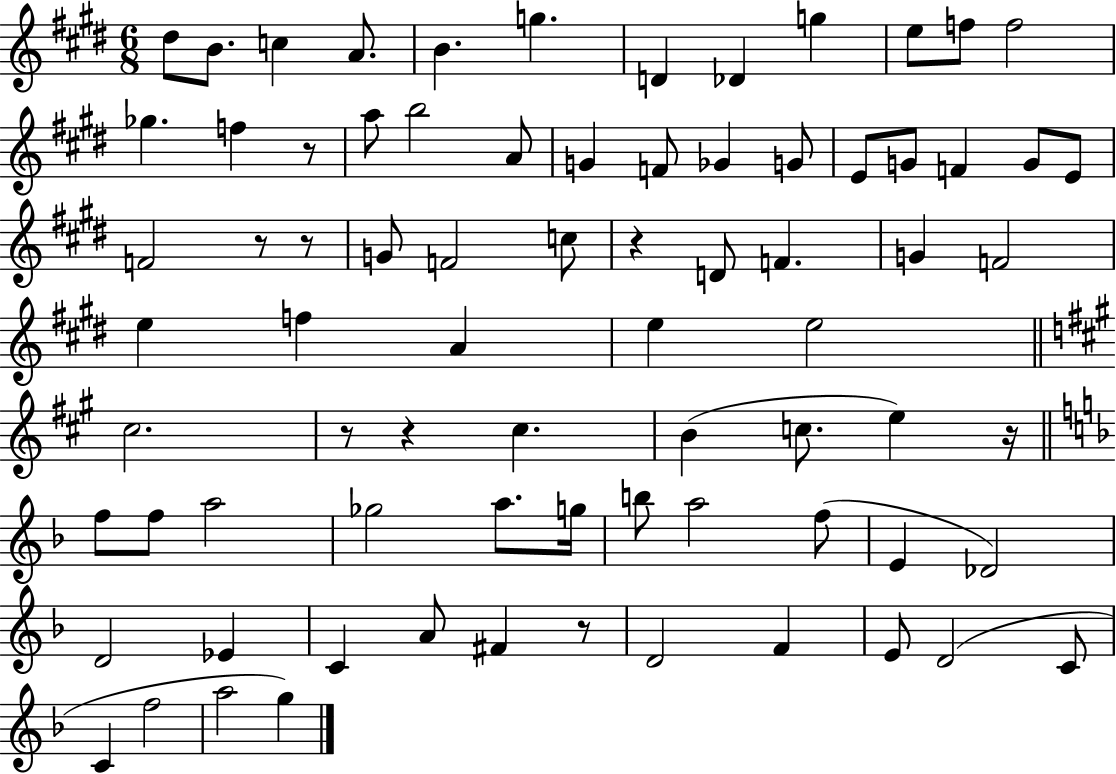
{
  \clef treble
  \numericTimeSignature
  \time 6/8
  \key e \major
  dis''8 b'8. c''4 a'8. | b'4. g''4. | d'4 des'4 g''4 | e''8 f''8 f''2 | \break ges''4. f''4 r8 | a''8 b''2 a'8 | g'4 f'8 ges'4 g'8 | e'8 g'8 f'4 g'8 e'8 | \break f'2 r8 r8 | g'8 f'2 c''8 | r4 d'8 f'4. | g'4 f'2 | \break e''4 f''4 a'4 | e''4 e''2 | \bar "||" \break \key a \major cis''2. | r8 r4 cis''4. | b'4( c''8. e''4) r16 | \bar "||" \break \key f \major f''8 f''8 a''2 | ges''2 a''8. g''16 | b''8 a''2 f''8( | e'4 des'2) | \break d'2 ees'4 | c'4 a'8 fis'4 r8 | d'2 f'4 | e'8 d'2( c'8 | \break c'4 f''2 | a''2 g''4) | \bar "|."
}